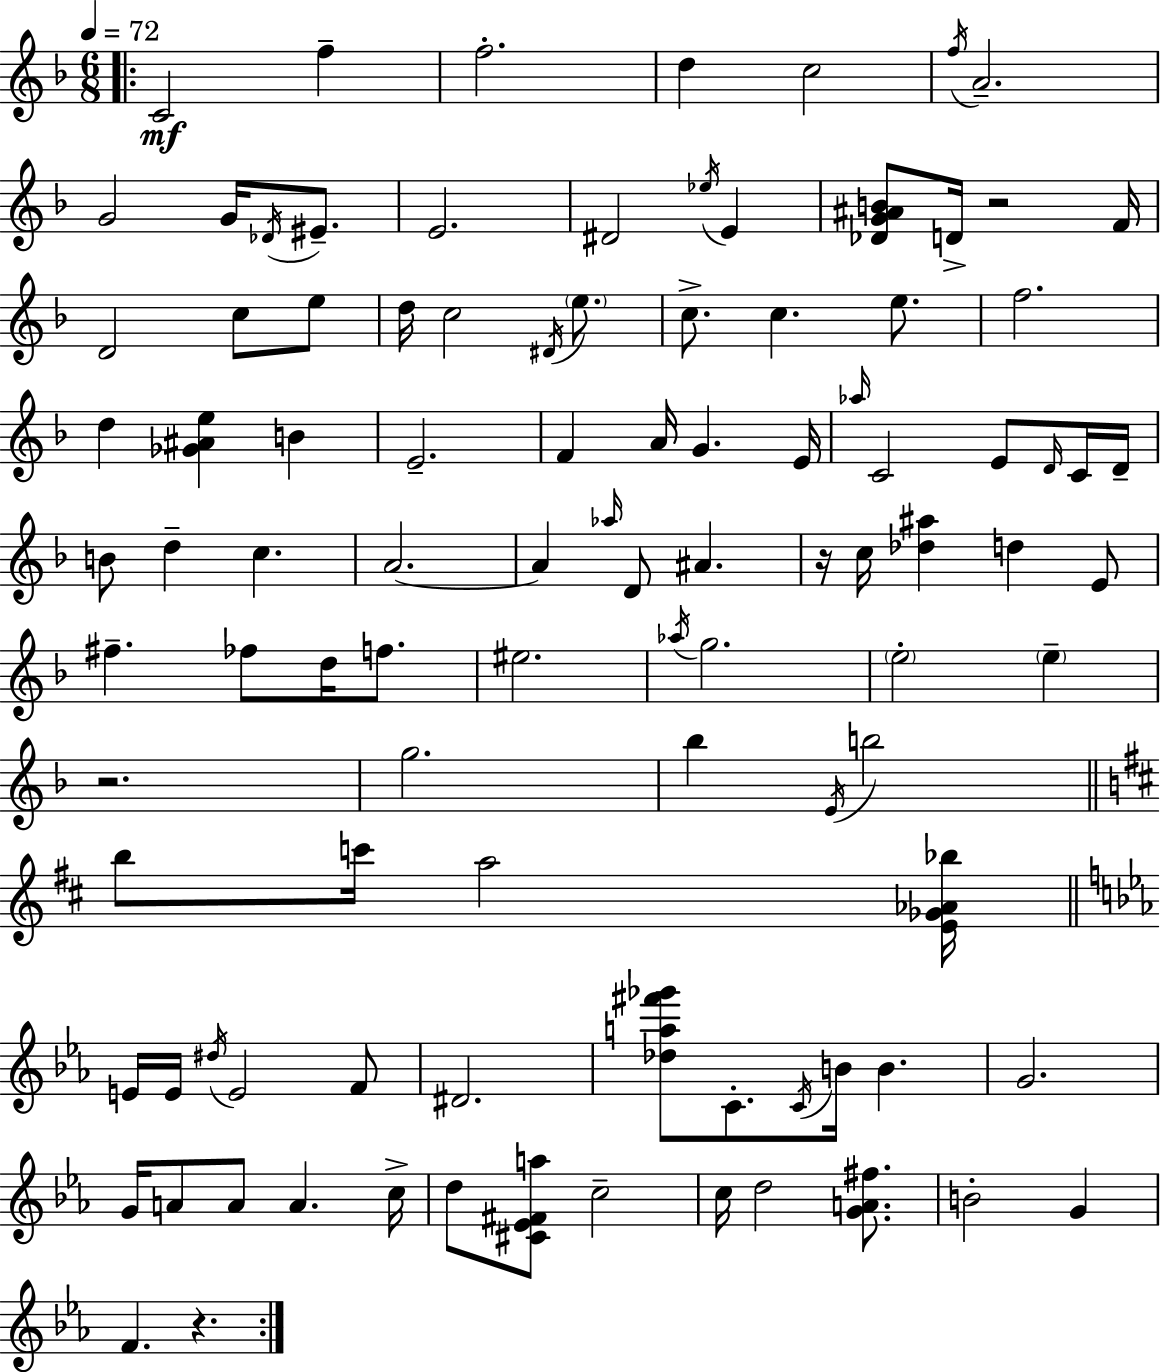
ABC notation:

X:1
T:
M:6/8
L:1/8
Q:1/4=72
K:F
|: !mf!C4 !tenuto!f2 | .f6 | d2 c4 | {/f/2} !tenuto!A6 |
G4 G/2 {/_D/2} !tenuto!^E3/2 | E6 | ^D4 {/_e/2} =E2 | [_DG^A=B] !accent!=D/2 z4 F/2 |
D4 c e | d/2 c4 {/^D/2} e3/2 | !accent!c3/2 c3 e3/2 | f6 |
d2 [_G^Ae]2 =B2 | !tenuto!E6 | F2 A/2 G3 E/2 | {_a/2} C4 E {D/2} C/2 !tenuto!D/2 |
=B !tenuto!d2 c3 | A6- | A2 {_a/2} D ^A3 | z/2 c/2 [_d^a]2 =d2 E |
!tenuto!^f3 _f d/2 =f3/2 | ^e6 | {/_a/2} g6 | .e4 !tenuto!e2 |
z6 | g6 | b2 {/E/2} =b4 ||
K:D
b =c'/2 a4 [E_G_A_b]/2 ||
K:Cm
=E/2 =E/2 {/^d/2} =E4 F | ^D6 | [_d=a^f'_g'] .C3/2 {/C/2} =B/2 =B3 | G6 |
G/2 =A =A =A3 !accent!c/2 | d [^CE^F=a] !tenuto!=c4 | c/2 d4 [G=A^f]3/2 | .=B4 G2 |
F3 z3 :|